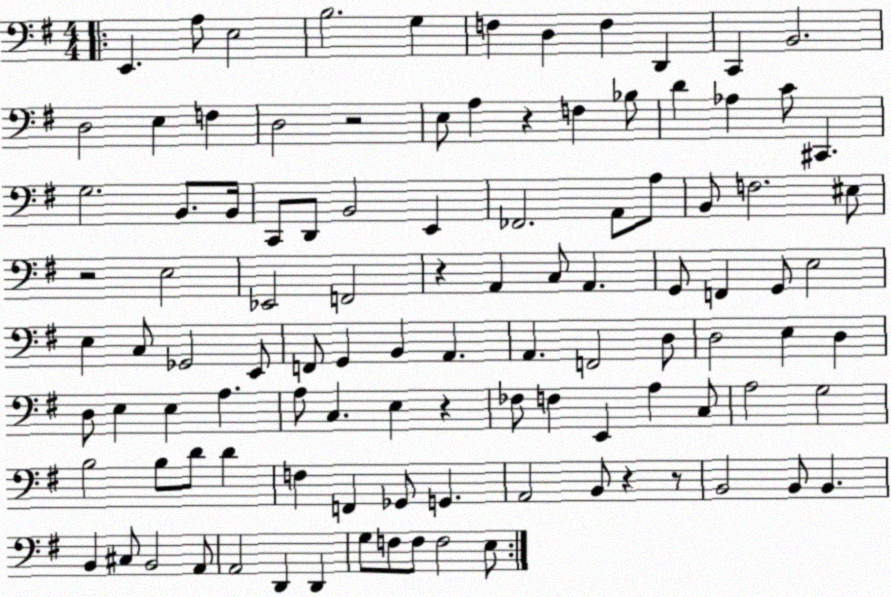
X:1
T:
M:4/4
L:1/8
K:G clef=bass
|: E,,3 A, E,4 | B,6 G,2 | =F,2 D,2 =F,2 D,,2 | C,,2 B,,6 |
D,4 E,2 =F,2 | D,4 z4 | E, A,2 z2 =F,2 _B, | D2 _A,2 C ^C,,3 |
G,6 B,,3/2 B,,/2 | C,, D,, B,,4 E,,2 | _F,,6 A,, A, | B,, =F,6 ^E, |
z4 E,4 | _E,,4 =F,,4 | z2 A,,2 C, A,,3 | G,, =F,,2 G,, E,4 |
E,2 C, _G,,4 E,, | =F,, G,,2 B,,2 A,,3 | A,,3 =F,,4 D, | D,4 E,2 D,2 |
D, E,2 E,2 A,3 | A, C,3 E,2 z2 | _F, =F,2 E,,2 A,2 C, | A,4 G,4 |
B,4 B, D D2 | =F,2 =F,,2 _G,, =G,,3 | A,,4 B,, z2 z | B,,4 B,, B,,3 |
B,,2 ^C, B,,4 A,, | A,,4 D,,2 D,,2 | G, =F, =F, =F,4 E, :|